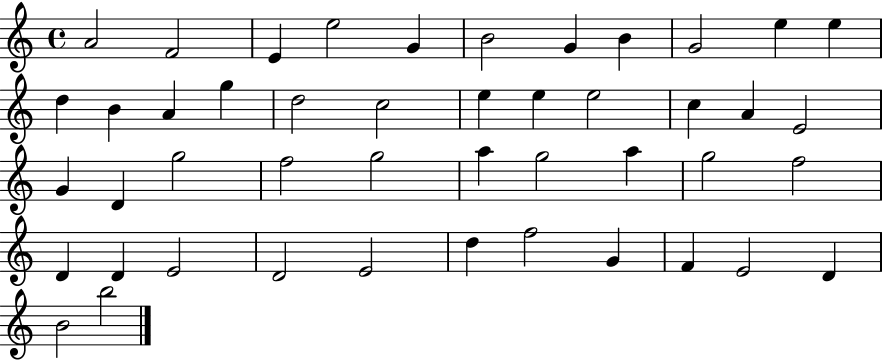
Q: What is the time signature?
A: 4/4